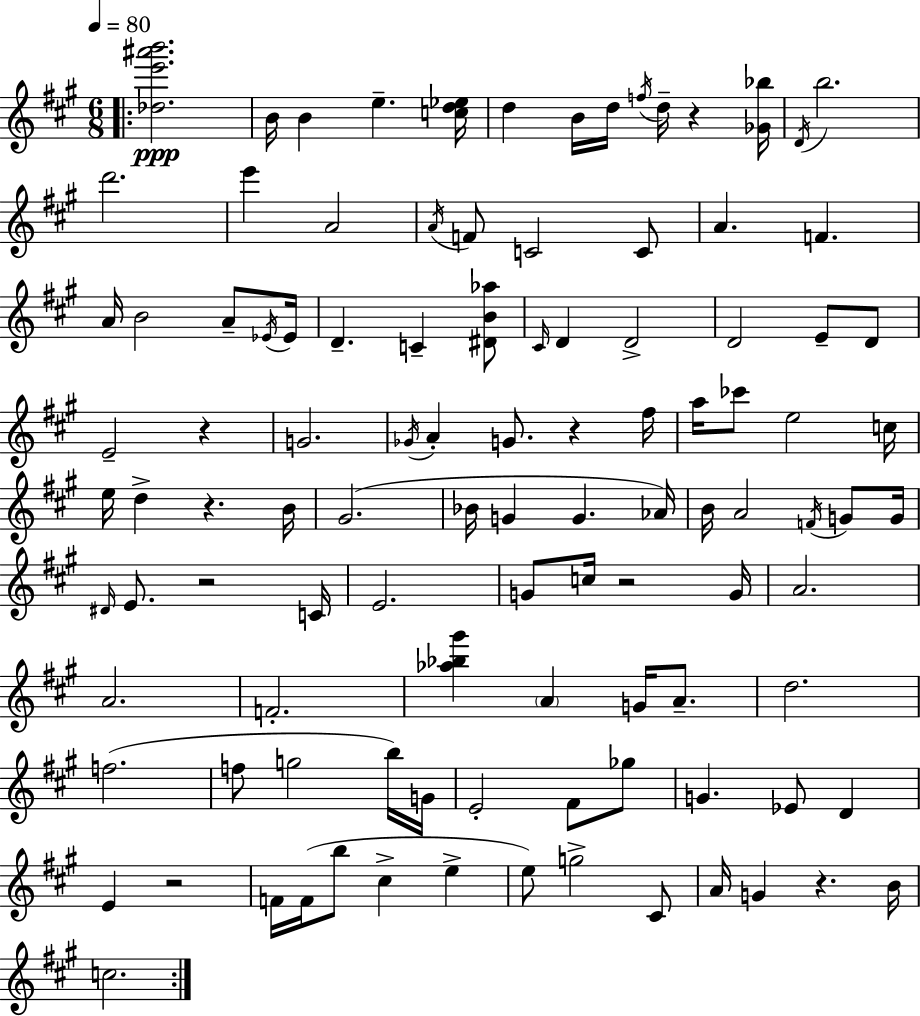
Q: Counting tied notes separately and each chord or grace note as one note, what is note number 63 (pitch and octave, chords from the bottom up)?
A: E4